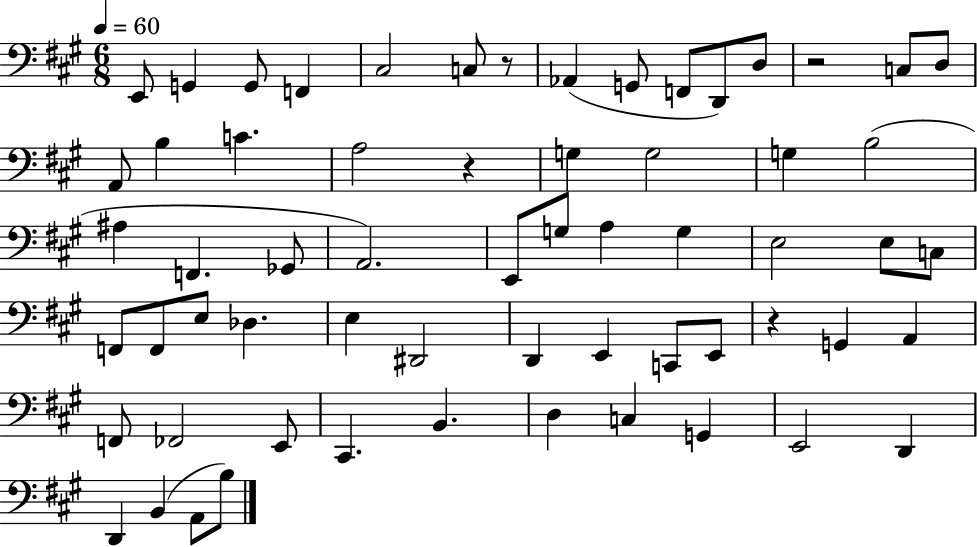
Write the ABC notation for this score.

X:1
T:
M:6/8
L:1/8
Q:1/4=60
K:A clef=bass
E,, =G,,2 =G,, =F,,2 | C,4 =C, z | (_A,,2 =G,, =F,, D,,) D, | z4 =C, D, |
A,, B,2 =C3 | A,4 z2 | =G,2 =G,4 | =G,2 (B,4 |
^A,2 =F,,3 _G,, | A,,6) | E,, =G, A,2 =G,2 | E,4 E, =C, |
=F,, =F,, E, _D,3 | E,2 ^D,,4 | D,,2 E,,2 =C,, E,, | z2 =G,,2 A,,2 |
=F,, _F,,4 E,, | C,,3 B,,3 | D,2 =C,2 =G,,2 | E,,4 D,,2 |
D,,2 (B,,2 A,, B,) |]